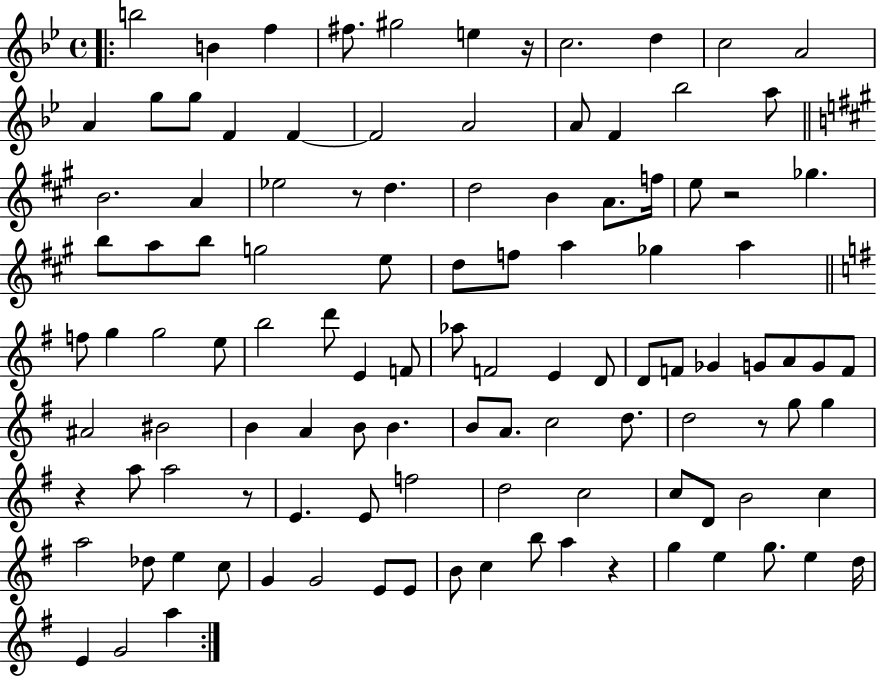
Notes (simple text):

B5/h B4/q F5/q F#5/e. G#5/h E5/q R/s C5/h. D5/q C5/h A4/h A4/q G5/e G5/e F4/q F4/q F4/h A4/h A4/e F4/q Bb5/h A5/e B4/h. A4/q Eb5/h R/e D5/q. D5/h B4/q A4/e. F5/s E5/e R/h Gb5/q. B5/e A5/e B5/e G5/h E5/e D5/e F5/e A5/q Gb5/q A5/q F5/e G5/q G5/h E5/e B5/h D6/e E4/q F4/e Ab5/e F4/h E4/q D4/e D4/e F4/e Gb4/q G4/e A4/e G4/e F4/e A#4/h B#4/h B4/q A4/q B4/e B4/q. B4/e A4/e. C5/h D5/e. D5/h R/e G5/e G5/q R/q A5/e A5/h R/e E4/q. E4/e F5/h D5/h C5/h C5/e D4/e B4/h C5/q A5/h Db5/e E5/q C5/e G4/q G4/h E4/e E4/e B4/e C5/q B5/e A5/q R/q G5/q E5/q G5/e. E5/q D5/s E4/q G4/h A5/q